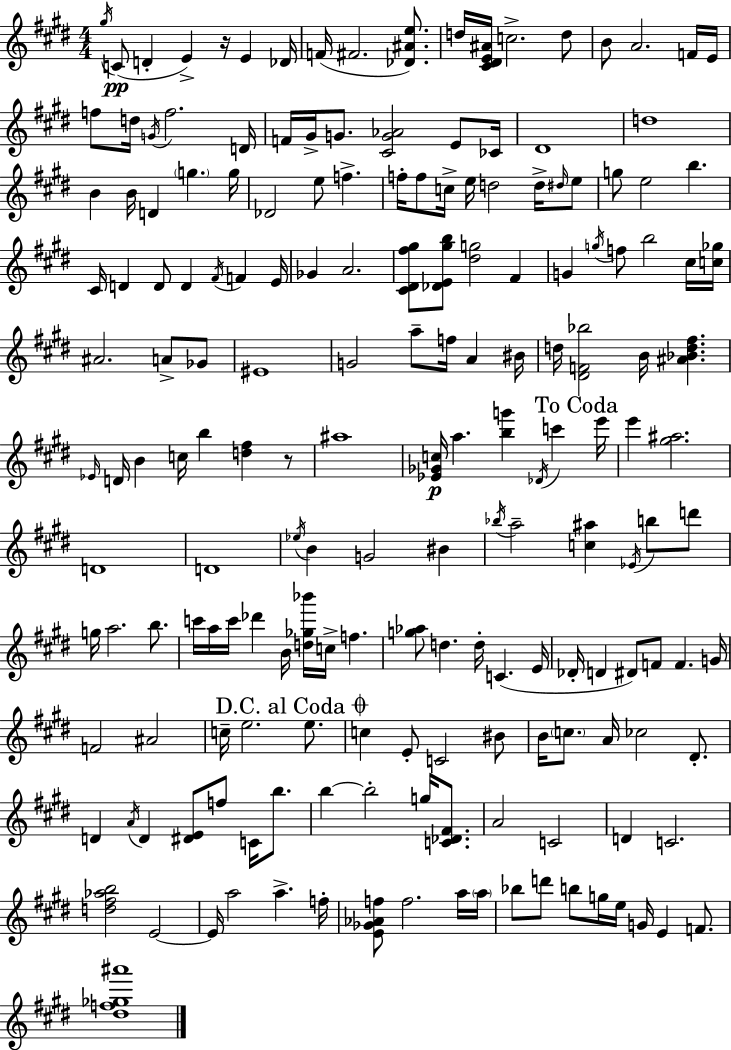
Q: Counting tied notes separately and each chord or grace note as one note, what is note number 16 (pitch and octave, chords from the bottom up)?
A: F4